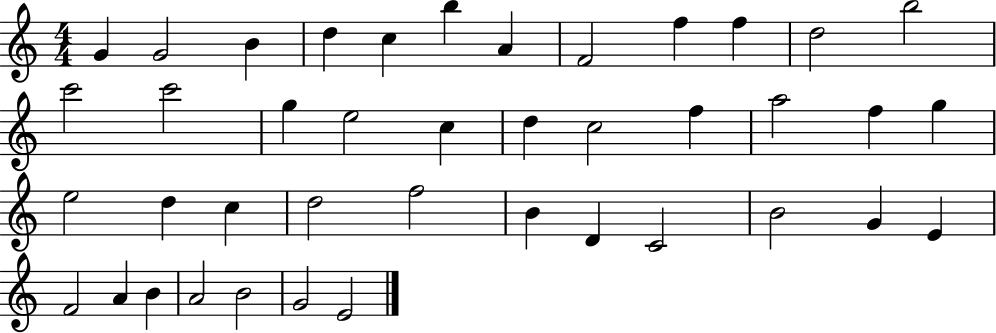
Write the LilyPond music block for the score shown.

{
  \clef treble
  \numericTimeSignature
  \time 4/4
  \key c \major
  g'4 g'2 b'4 | d''4 c''4 b''4 a'4 | f'2 f''4 f''4 | d''2 b''2 | \break c'''2 c'''2 | g''4 e''2 c''4 | d''4 c''2 f''4 | a''2 f''4 g''4 | \break e''2 d''4 c''4 | d''2 f''2 | b'4 d'4 c'2 | b'2 g'4 e'4 | \break f'2 a'4 b'4 | a'2 b'2 | g'2 e'2 | \bar "|."
}